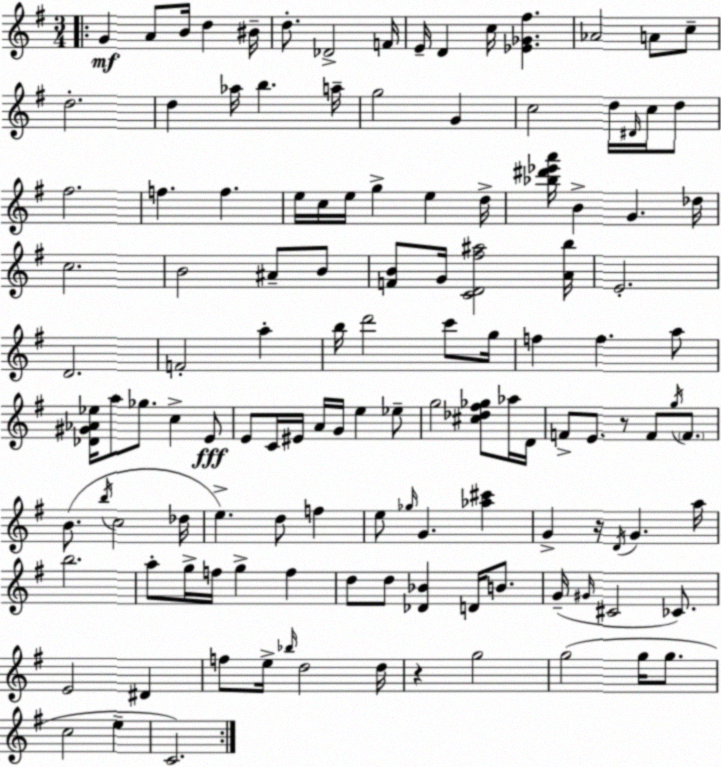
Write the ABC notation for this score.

X:1
T:
M:3/4
L:1/8
K:G
|: !mf!G2 A B/2 d2 !tenuto!^B/2 | .d3/2 !accent!_D4 =F/2 | !tenuto!E/2 D2 c/2 [_E_Gf]3 | _A4 =A !tenuto!c |
.d6 | d2 _a/2 b3 !tenuto!=a/2 | g4 G2 | c4 d/2 {^D/2} c/2 =d |
f6 | =f3 =f3 | e/2 c/2 e/2 !accent!g2 e2 !accent!d/2 | [_b^d'_e'a']/2 !accent!=B2 G3 _d/2 |
c6 | B4 !tenuto!^A B | [=FB] G/2 [CD^f^a]4 [=Ab]/2 | .E6 |
D6 | .=F4 .a2 | b/2 d'4 c' g/2 | =f2 =f3 a |
[_D^G_A_e]/2 =a _g3/2 !accent!c2 !fff!=E | E C/2 ^E/2 A/2 G/2 =e2 !tenuto!_e | g4 [^c_df_g] _a/2 =D/2 | !accent!=F E3/2 z =F {/g/2} =F3/2 |
(B3/2 {/b/2} c4 _d/2 | !accent!e3) d =f2 | e {_g/2} =G3 [_a^c']2 | !accent!G2 z/2 {/D/2} G3 a/2 |
b6 | .a !accent!g/2 =f/2 !accent!g2 =f2 | d d [_D_B]2 =D/2 =B3/2 | (!tenuto!G/2 {^G/2} ^C4 _C3/2) |
E4 ^D2 | =f !accent!e/2 {_b/2} d4 d/2 | z2 g4 | (g4 g/2 g3/2 |
c4 !tenuto!e2 | C6) :|